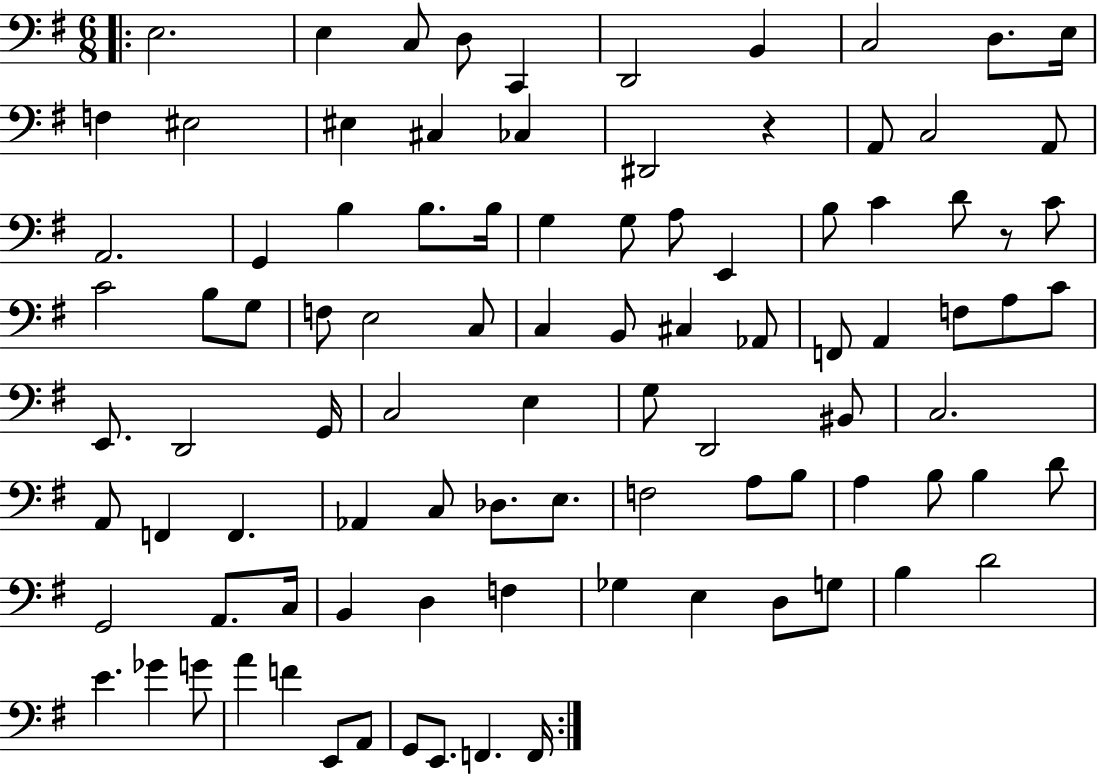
X:1
T:
M:6/8
L:1/8
K:G clef=bass
|: E,6 | E,2 C, D, C,,2 | D,,4 B,,2 | C,4 D,3/2 E,/2 |
=F,2 ^E,4 | ^E,2 ^C,2 _C,2 | ^D,,4 z2 | A,, C,4 A,, |
A,,6 | G,,2 B,2 B,3/2 B,/2 | G,2 G, A, E,,2 | B, C2 D z C |
C4 B, G, | =F, E,4 C, | C,2 B,, ^C,2 _A,, | =F,, A,,2 =F, A, C |
E,,3/2 D,,4 G,,/2 | C,4 E,2 | G, D,,4 ^B,, | C,6 |
A,, =F,,2 =F,,3 | _A,,2 C, _D,3/2 E,3/2 | =F,4 A, B, | A,2 B, B,2 D |
G,,4 A,,3/2 C,/2 | B,,2 D,2 =F,2 | _G,2 E,2 D, =G, | B,2 D4 |
E3 _G2 =G | A2 =F2 E,, A,, | G,, E,,3/2 =F,,3 =F,,/2 :|